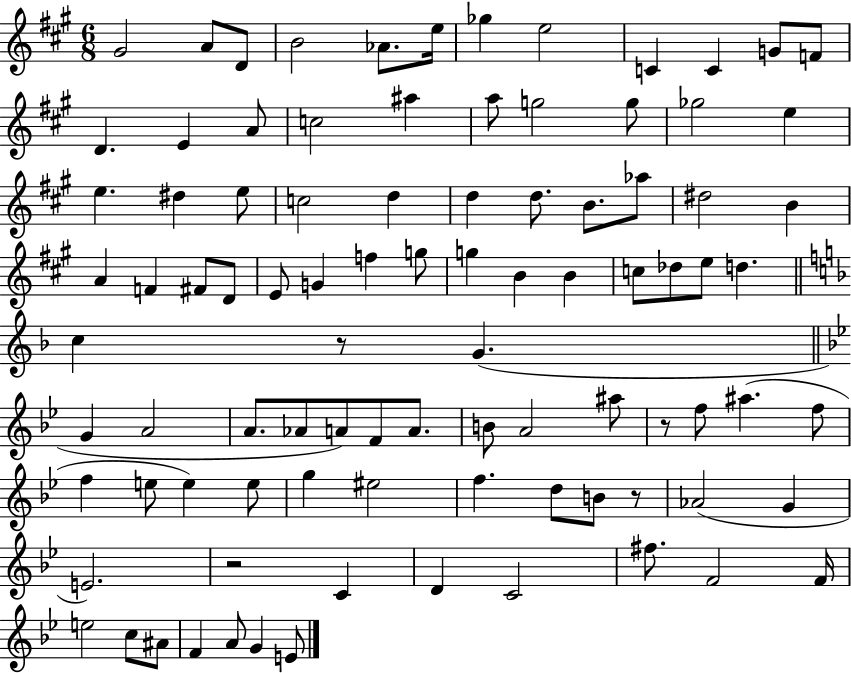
{
  \clef treble
  \numericTimeSignature
  \time 6/8
  \key a \major
  gis'2 a'8 d'8 | b'2 aes'8. e''16 | ges''4 e''2 | c'4 c'4 g'8 f'8 | \break d'4. e'4 a'8 | c''2 ais''4 | a''8 g''2 g''8 | ges''2 e''4 | \break e''4. dis''4 e''8 | c''2 d''4 | d''4 d''8. b'8. aes''8 | dis''2 b'4 | \break a'4 f'4 fis'8 d'8 | e'8 g'4 f''4 g''8 | g''4 b'4 b'4 | c''8 des''8 e''8 d''4. | \break \bar "||" \break \key f \major c''4 r8 g'4.( | \bar "||" \break \key g \minor g'4 a'2 | a'8. aes'8 a'8) f'8 a'8. | b'8 a'2 ais''8 | r8 f''8 ais''4.( f''8 | \break f''4 e''8 e''4) e''8 | g''4 eis''2 | f''4. d''8 b'8 r8 | aes'2( g'4 | \break e'2.) | r2 c'4 | d'4 c'2 | fis''8. f'2 f'16 | \break e''2 c''8 ais'8 | f'4 a'8 g'4 e'8 | \bar "|."
}